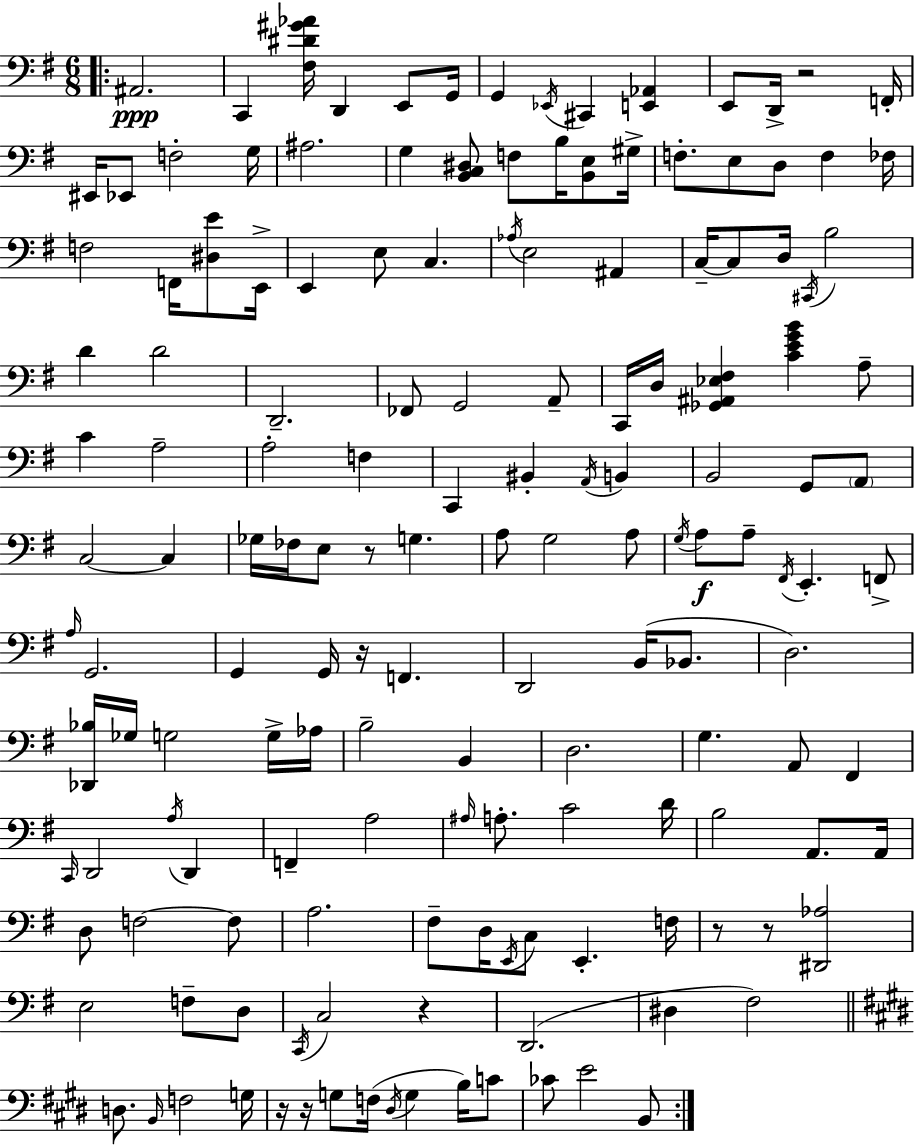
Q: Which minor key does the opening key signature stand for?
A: E minor